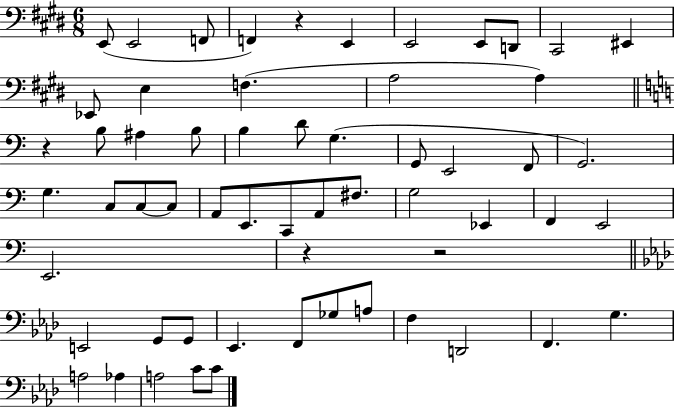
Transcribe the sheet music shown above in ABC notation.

X:1
T:
M:6/8
L:1/8
K:E clef=bass
(E,, E,,4 =F,, | =F,,2) z2 E,,2 | E,,4 E,, =D,, | C,,4 ^E,,2 |
_E,, =E,2 (=F,3 | A,4 A,2) ||
K:Am clef=bass
z2 B, ^A,2 B, | B,2 D (G,3 | G,, E,,4 F,, | G,,6) |
G,3 C, C,- C, | A,, E,,3/2 C,, A,, ^F,3/2 | G,4 _E,,2 | F,,2 E,,4 |
E,,6 | z2 z4 ||
K:Ab clef=bass
=E,,4 G,, G,, | E,,3 F,, _G, =A, | F,2 =D,,4 | F,,3 G,3 |
=A,4 _A,2 | =A,4 C C |]